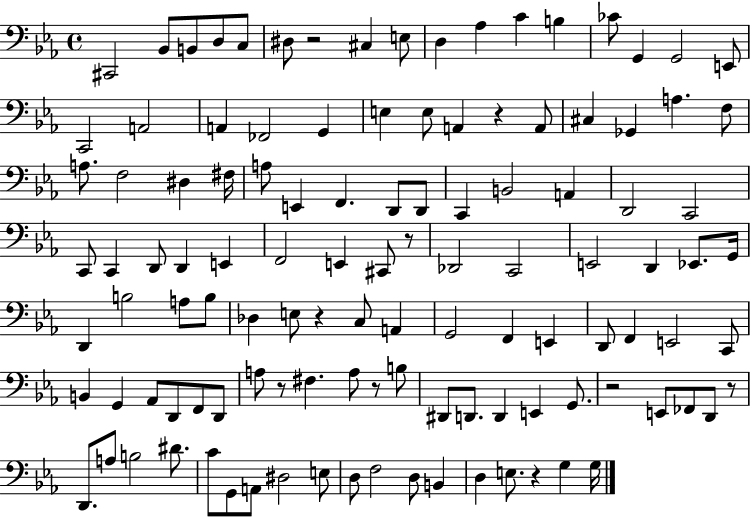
{
  \clef bass
  \time 4/4
  \defaultTimeSignature
  \key ees \major
  cis,2 bes,8 b,8 d8 c8 | dis8 r2 cis4 e8 | d4 aes4 c'4 b4 | ces'8 g,4 g,2 e,8 | \break c,2 a,2 | a,4 fes,2 g,4 | e4 e8 a,4 r4 a,8 | cis4 ges,4 a4. f8 | \break a8. f2 dis4 fis16 | a8 e,4 f,4. d,8 d,8 | c,4 b,2 a,4 | d,2 c,2 | \break c,8 c,4 d,8 d,4 e,4 | f,2 e,4 cis,8 r8 | des,2 c,2 | e,2 d,4 ees,8. g,16 | \break d,4 b2 a8 b8 | des4 e8 r4 c8 a,4 | g,2 f,4 e,4 | d,8 f,4 e,2 c,8 | \break b,4 g,4 aes,8 d,8 f,8 d,8 | a8 r8 fis4. a8 r8 b8 | dis,8 d,8. d,4 e,4 g,8. | r2 e,8 fes,8 d,8 r8 | \break d,8. a8 b2 dis'8. | c'8 g,8 a,8 dis2 e8 | d8 f2 d8 b,4 | d4 e8. r4 g4 g16 | \break \bar "|."
}